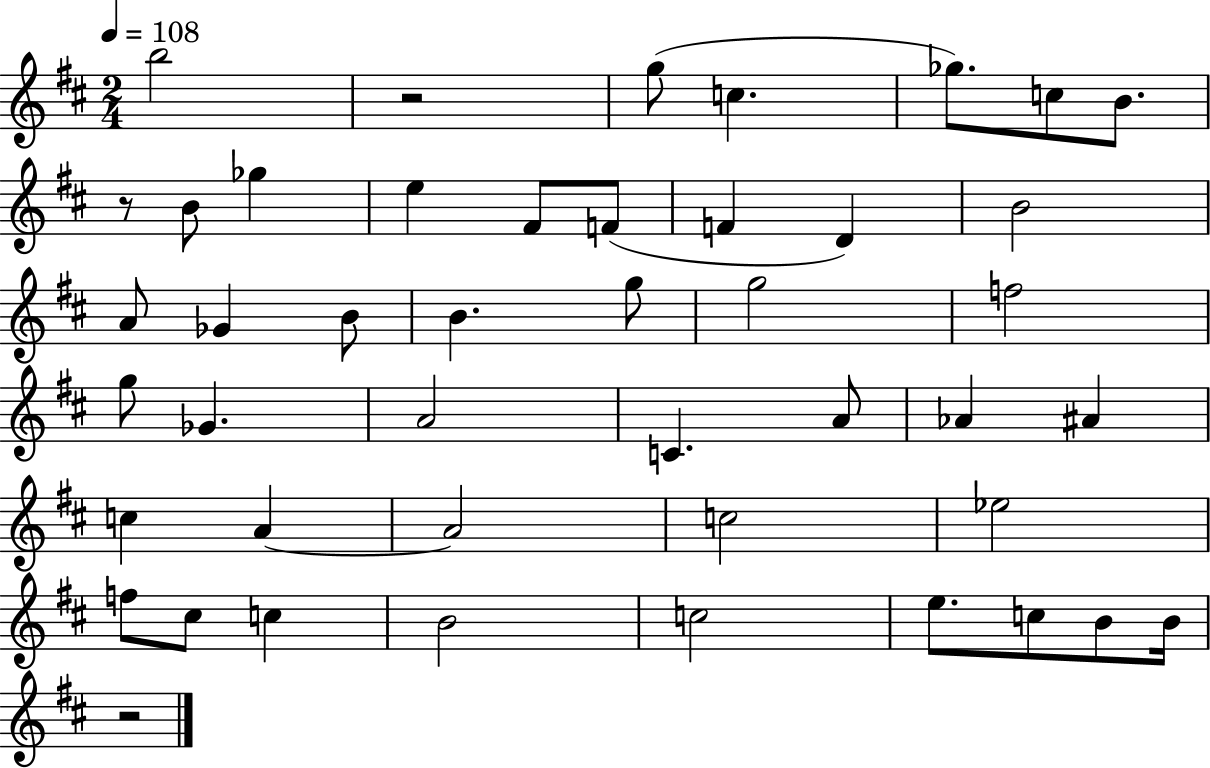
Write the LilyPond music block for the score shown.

{
  \clef treble
  \numericTimeSignature
  \time 2/4
  \key d \major
  \tempo 4 = 108
  b''2 | r2 | g''8( c''4. | ges''8.) c''8 b'8. | \break r8 b'8 ges''4 | e''4 fis'8 f'8( | f'4 d'4) | b'2 | \break a'8 ges'4 b'8 | b'4. g''8 | g''2 | f''2 | \break g''8 ges'4. | a'2 | c'4. a'8 | aes'4 ais'4 | \break c''4 a'4~ | a'2 | c''2 | ees''2 | \break f''8 cis''8 c''4 | b'2 | c''2 | e''8. c''8 b'8 b'16 | \break r2 | \bar "|."
}